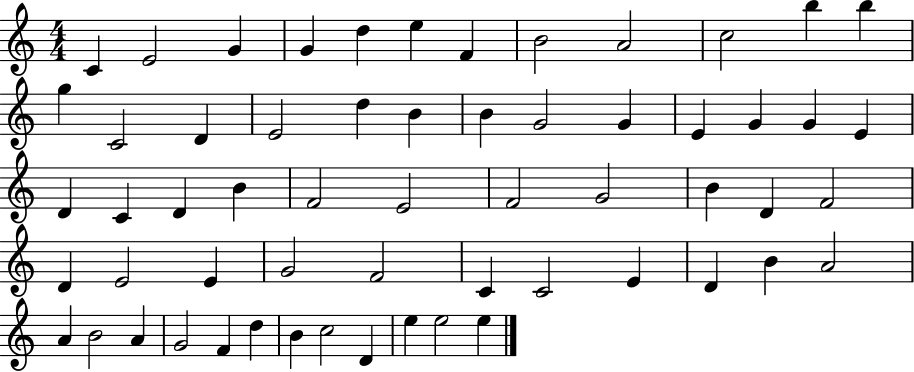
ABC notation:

X:1
T:
M:4/4
L:1/8
K:C
C2 E4 G2 | G2 d2 e2 F2 | B4 A4 | c4 b2 b2 |
g2 C4 D2 | E4 d2 B2 | B2 G4 G2 | E2 G2 G2 E2 |
D2 C2 D2 B2 | F4 E4 | F4 G4 | B2 D2 F4 |
D2 E4 E2 | G4 F4 | C2 C4 E2 | D2 B2 A4 |
A2 B4 A2 | G4 F2 d2 | B2 c4 D2 | e2 e4 e2 |]